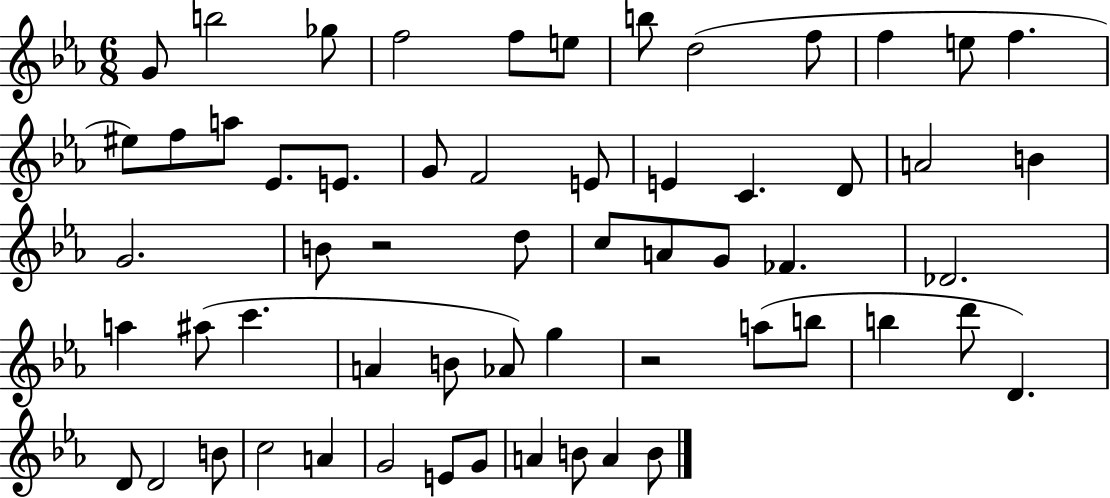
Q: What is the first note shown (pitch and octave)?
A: G4